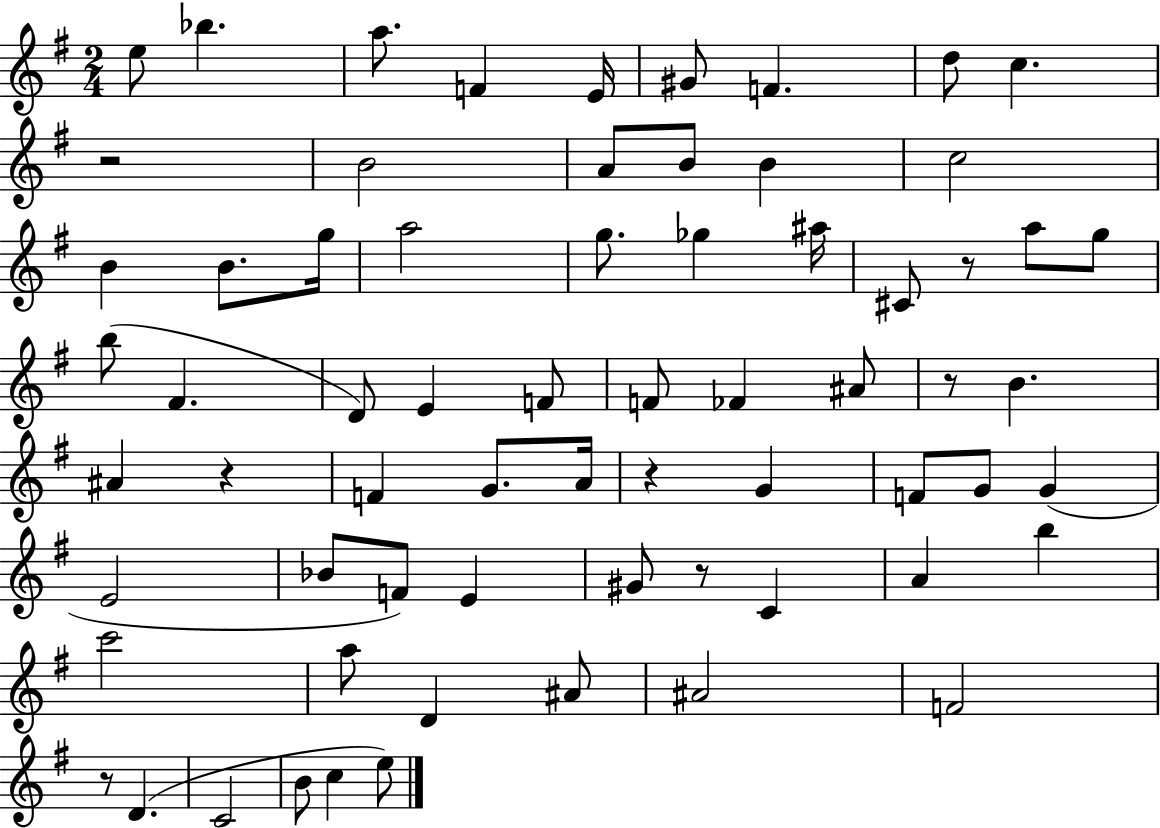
{
  \clef treble
  \numericTimeSignature
  \time 2/4
  \key g \major
  e''8 bes''4. | a''8. f'4 e'16 | gis'8 f'4. | d''8 c''4. | \break r2 | b'2 | a'8 b'8 b'4 | c''2 | \break b'4 b'8. g''16 | a''2 | g''8. ges''4 ais''16 | cis'8 r8 a''8 g''8 | \break b''8( fis'4. | d'8) e'4 f'8 | f'8 fes'4 ais'8 | r8 b'4. | \break ais'4 r4 | f'4 g'8. a'16 | r4 g'4 | f'8 g'8 g'4( | \break e'2 | bes'8 f'8) e'4 | gis'8 r8 c'4 | a'4 b''4 | \break c'''2 | a''8 d'4 ais'8 | ais'2 | f'2 | \break r8 d'4.( | c'2 | b'8 c''4 e''8) | \bar "|."
}